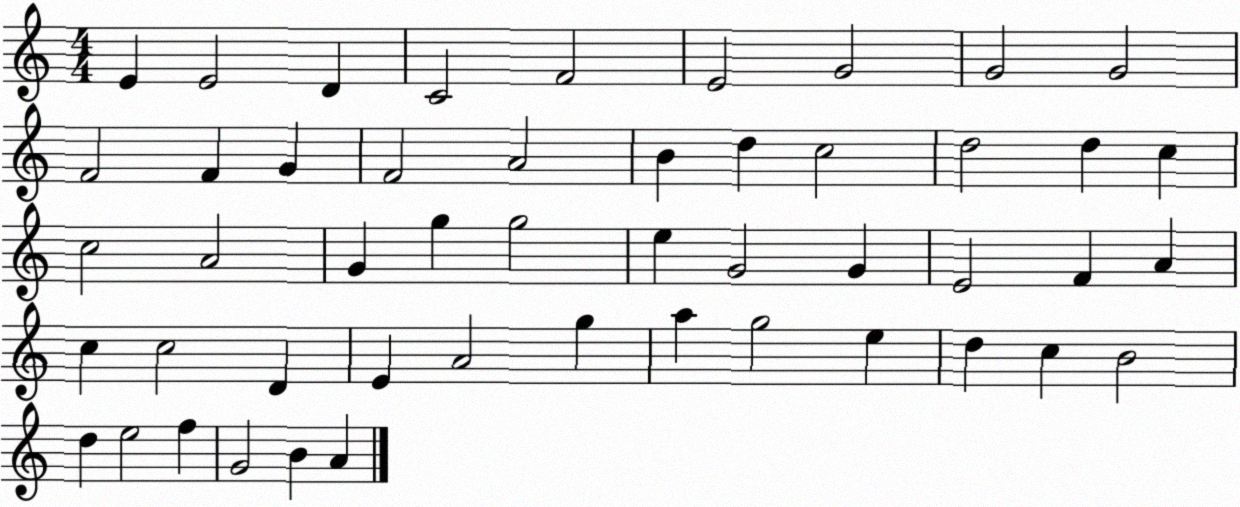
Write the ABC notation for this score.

X:1
T:
M:4/4
L:1/8
K:C
E2 E4 D2 | C4 F4 | E4 G4 | G4 G4 |
F4 F2 G2 | F4 A4 | B2 d2 c4 | d4 d2 c2 |
c4 A4 | G2 g2 g4 | e2 G4 G2 | E4 F2 A2 |
c2 c4 D2 | E2 A4 g2 | a2 g4 e2 | d2 c2 B4 |
d2 e4 f2 | G4 B2 A2 |]